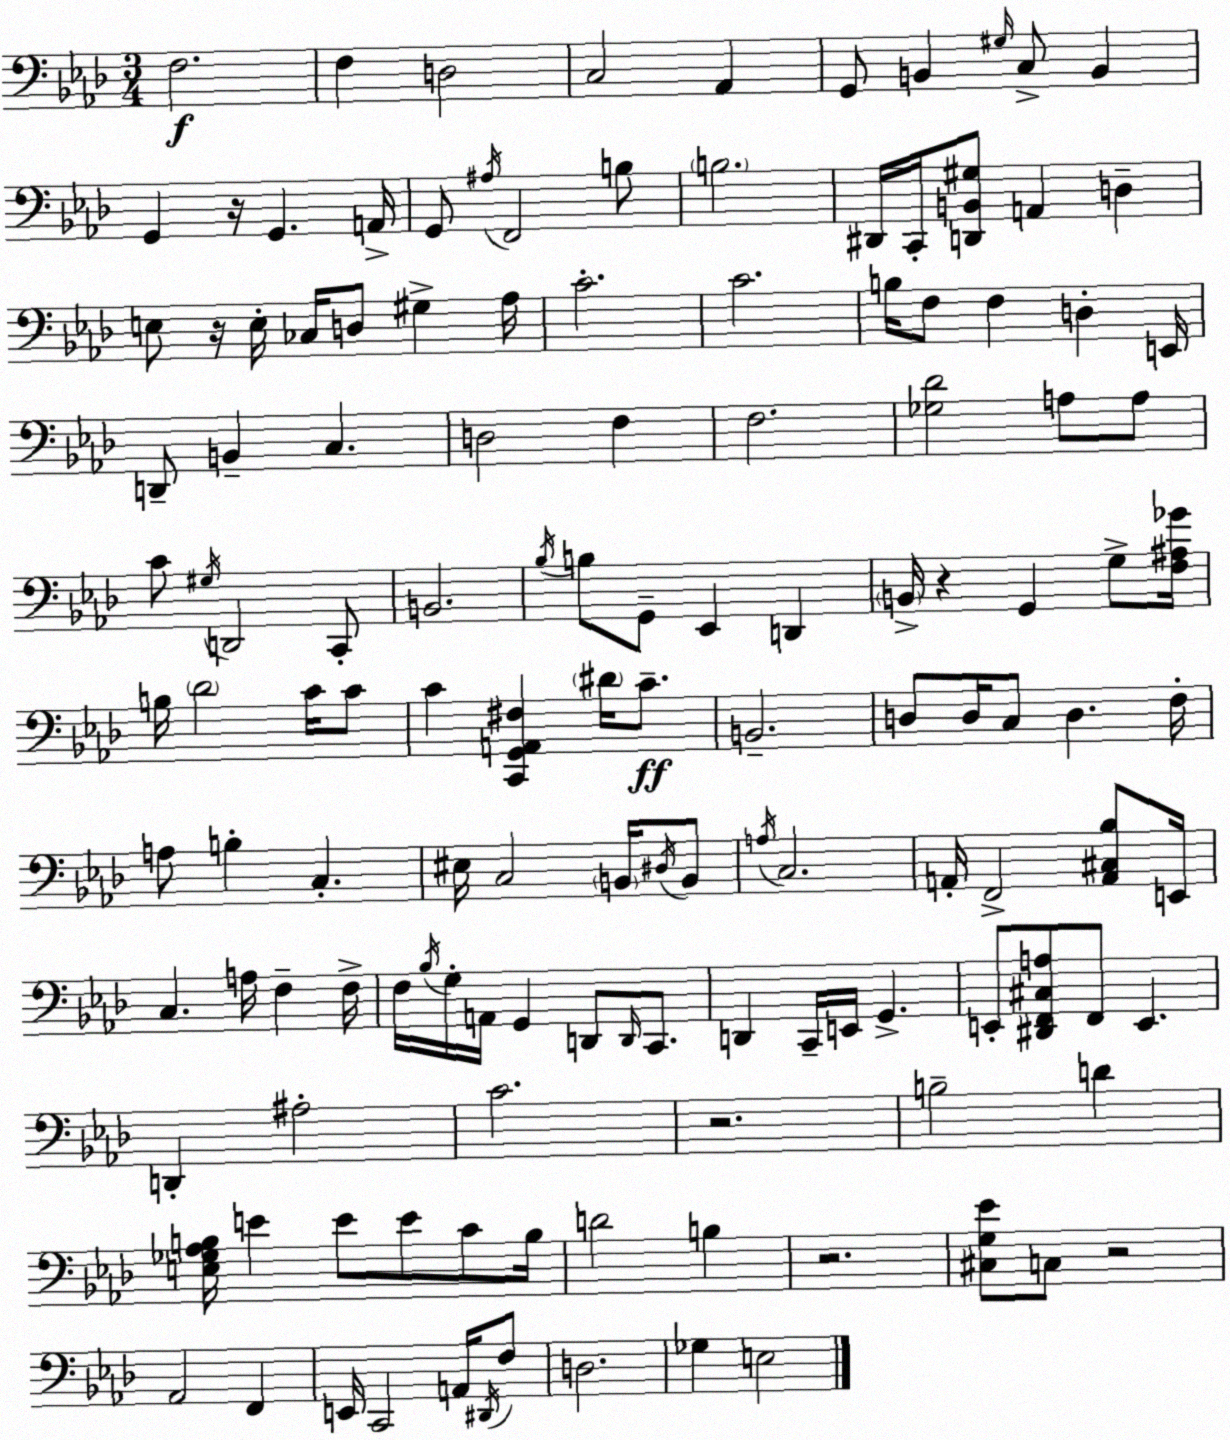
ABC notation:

X:1
T:
M:3/4
L:1/8
K:Ab clef=bass
!f!F,6 | F,2 =D,4 | C,4 A,,2 | G,, =B,,2 {^G,/2} !accent!C, =B,,2 |
G,,2 z/2 G,,3 !accent!=A,,/2 | G,, {/^A,/2} F,,4 =B, | =B,6 | ^D,,/2 .C,,/2 [=D,,=B,,^G,] =A,,2 !tenuto!=D,2 |
=E, z/2 .=E,/2 _C,/2 =D, !accent!^G,2 A,/2 | .C6 | C6 | =B,/2 F, F,2 .=D,2 =E,,/2 |
!tenuto!=D,, !tenuto!=B,,2 C,3 | =D,4 F,2 | F,6 | [_G,D]4 =A, =A, |
C {/^G,/2} =D,,4 .C,, | =B,,6 | {/B,/2} =B, !tenuto!G,, E,,2 =D,,2 | !accent!=B,,/2 z2 G,,2 !accent!G, [F,^A,_G]/2 |
=B,/2 D4 C/2 C | C2 [C,,G,,=A,,^F,]2 ^D/2 !ff!!tenuto!C3/2 | !tenuto!=B,,6 | =D, =D,/2 C, =D,3 .F,/2 |
=A, .=B,2 .C,3 | ^E,/2 C,4 =B,,/2 {/^D,/2} =B,, | {/=A,/2} C,6 | .=A,,/2 !accent!F,,4 [=A,,^C,B,] =E,,/2 |
C,3 =A,/2 !tenuto!F,2 !accent!F,/2 | F,/2 {/B,/2} .G,/2 =A,,/2 G,,2 =D,, {=D,,/2} C,,3/2 | =D,,2 !tenuto!C,,/2 =E,,/2 !accent!G,,3 | .=E,, [^D,,F,,^C,=A,] F,, =E,,3 |
.=D,,2 .^A,4 | C6 | z6 | !tenuto!=B,4 =D2 |
[=E,_G,A,=B,]/2 =E2 =E =E C =B,/2 | =D4 =B,2 | z6 | [^C,G,E] =C, z4 |
A,,4 F,,2 | =E,,/2 C,,4 =A,,/2 {/^D,,/2} F, | =D,6 | _G,2 =E,4 |]